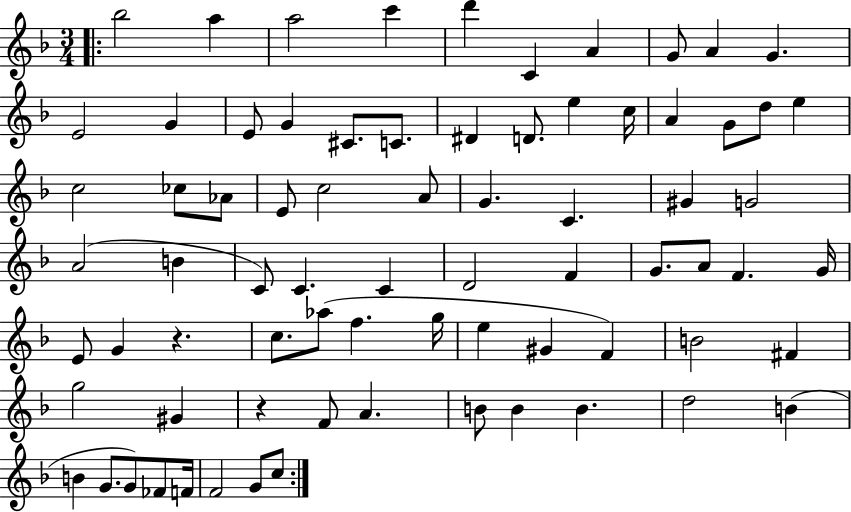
X:1
T:
M:3/4
L:1/8
K:F
|: b4 a2 | a4 c'2 | d'2 C2 A2 | G A2 G3 |
E4 G2 | E G2 ^C3/2 =C3/2 | ^D2 =D3/2 e2 c/2 | A2 G d e2 |
c4 _c _A | E c4 A | G3 C3 | ^G2 =G4 |
(A4 =B2 | C) C3 C2 | D4 F2 | G3/2 A F3 G/2 |
E G2 z3 | c3/2 (_a f3 g/2 | e2 ^G2 F2) | =B4 ^F2 |
g4 ^G2 | z2 F A3 | =B =B2 =B3 | d4 (=B2 |
=B2 G3/2 G) _F =F/2 | F4 G c :|